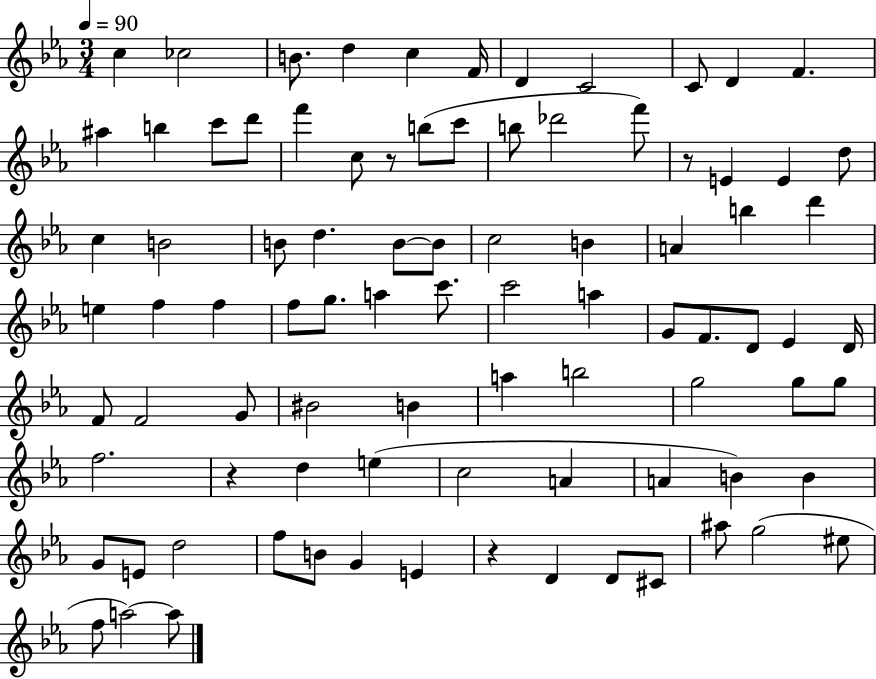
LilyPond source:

{
  \clef treble
  \numericTimeSignature
  \time 3/4
  \key ees \major
  \tempo 4 = 90
  c''4 ces''2 | b'8. d''4 c''4 f'16 | d'4 c'2 | c'8 d'4 f'4. | \break ais''4 b''4 c'''8 d'''8 | f'''4 c''8 r8 b''8( c'''8 | b''8 des'''2 f'''8) | r8 e'4 e'4 d''8 | \break c''4 b'2 | b'8 d''4. b'8~ b'8 | c''2 b'4 | a'4 b''4 d'''4 | \break e''4 f''4 f''4 | f''8 g''8. a''4 c'''8. | c'''2 a''4 | g'8 f'8. d'8 ees'4 d'16 | \break f'8 f'2 g'8 | bis'2 b'4 | a''4 b''2 | g''2 g''8 g''8 | \break f''2. | r4 d''4 e''4( | c''2 a'4 | a'4 b'4) b'4 | \break g'8 e'8 d''2 | f''8 b'8 g'4 e'4 | r4 d'4 d'8 cis'8 | ais''8 g''2( eis''8 | \break f''8 a''2~) a''8 | \bar "|."
}